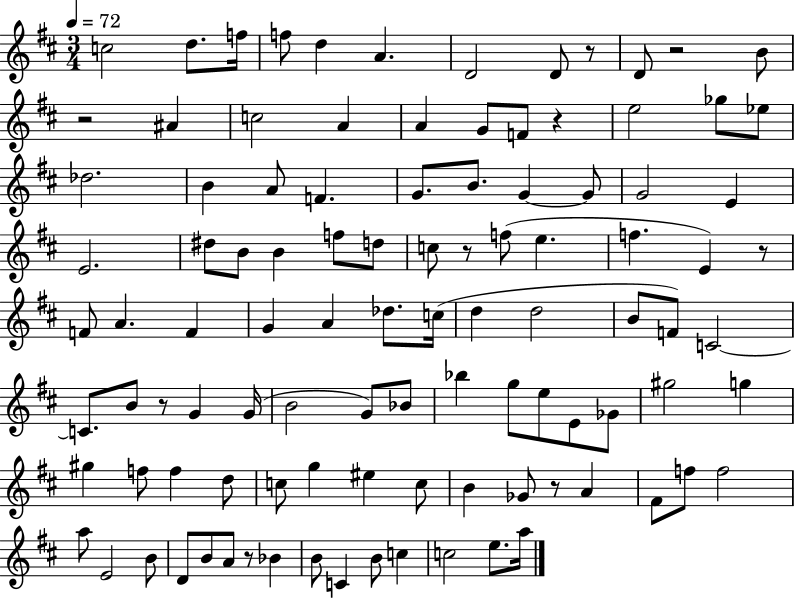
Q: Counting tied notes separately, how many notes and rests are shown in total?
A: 103